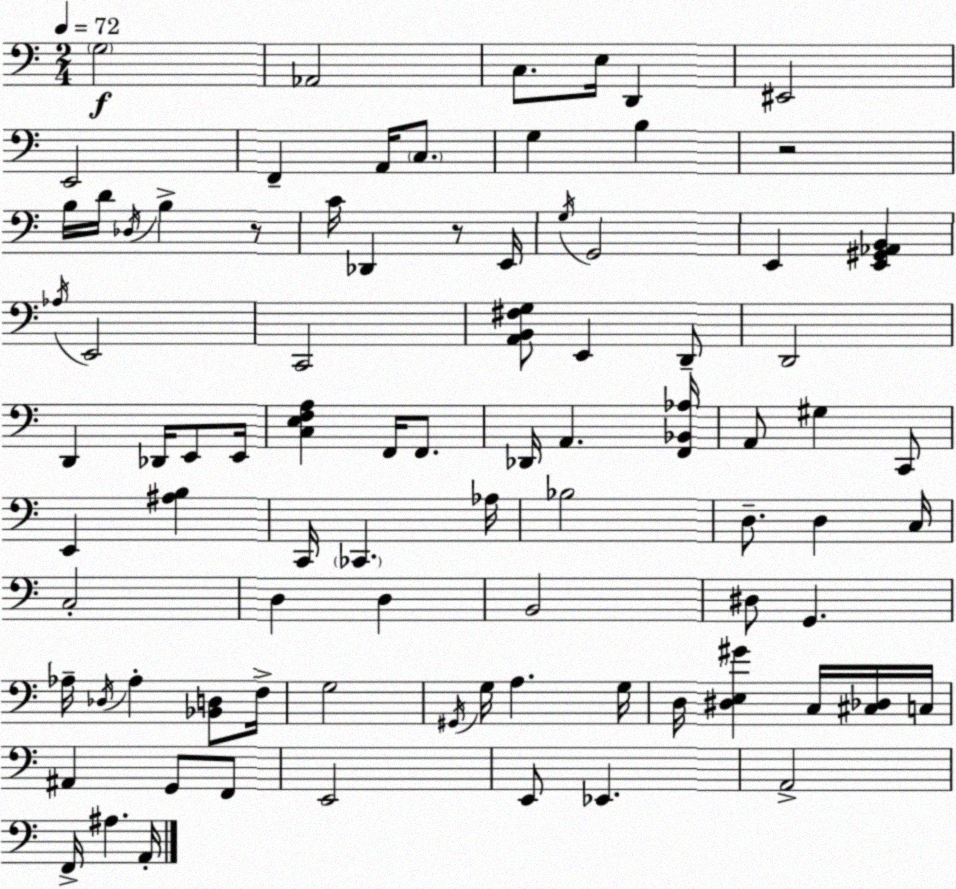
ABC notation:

X:1
T:
M:2/4
L:1/8
Q:1/4=72
K:C clef=bass
!f!G,4 | _A,,4 | C,3/2 E,/2 D,,2 | ^E,,4 |
E,,4 | !tenuto!F,,2 A,,/2 C,3/2 | G,2 B,2 | z4 |
B,/2 D/2 {/_D,/2} !accent!B,2 z | C/2 _D,,2 z E,,/2 | {/G,/2} G,,4 | E,,2 [E,,^G,,_A,,B,,]2 |
{/_A,/2} E,,4 | C,,4 | [A,,B,,^F,G,] E,,2 !tenuto!D,, | D,,4 |
D,,2 _D,,/2 E,, E,,/2 | [C,E,F,A,]2 F,,/2 F,,3/2 | _D,,/2 A,,3 [F,,_B,,_A,]/2 | A,, ^G,2 C,, |
E,,2 [^A,B,]2 | C,,/2 _C,,3 _A,/2 | _B,4 | !tenuto!D,3/2 D,2 C,/2 |
.C,4 | D,2 D,2 | B,,4 | ^D, G,,3 |
!tenuto!_A,/2 {/_D,/2} ._A,2 [_B,,=D,] !accent!F,/2 | G,4 | {/^G,,/2} =G,/2 A,3 =G,/2 | D,/2 [^D,E,^G]2 C,/2 [^C,_D,]/2 =C,/2 |
^A,,2 G,, F,, | E,,4 | E,, _E,,3 | !accent!A,,4 |
!accent!F,,/2 ^A,3 .=A,,/2 |]